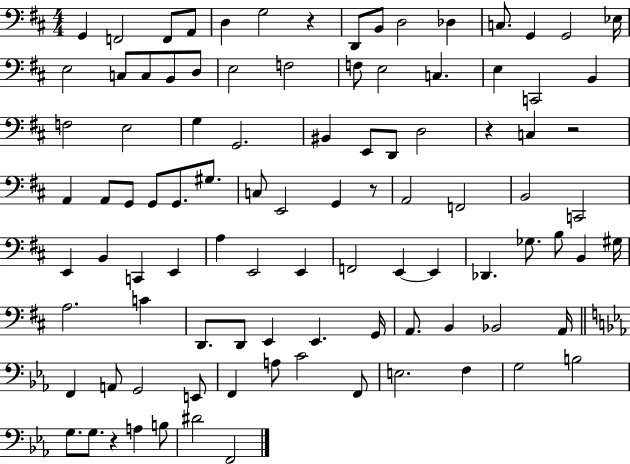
X:1
T:
M:4/4
L:1/8
K:D clef=bass
G,,2 =F,,4 =F,, A,, | D,2 G,4 z2 | D,, B,, D,4 _D,2 | =C,3/2 G,,2 G,,4 _E,/2 |
E,4 =C, =C, B,, D, | E,4 =F,4 | =F, E,4 =C,3 | E,2 =C,,4 B,,2 |
=F,4 E,4 | G,2 G,,6 | ^B,,2 E,, D,, D,4 | z2 =C,2 z4 |
A,,2 A,, G,, G,, G,,3/2 ^G,3/2 | =C, E,,4 G,,2 z | A,,4 =F,,4 | B,,4 =C,,4 |
E,,2 B,,2 =C,,2 E,,2 | A,2 E,,4 E,,2 | =F,,4 E,,2- E,,2 | _D,,3 _G,3/2 B, B,,2 ^G,/2 |
A,6 =C2 | D,,3/2 D,, E,,2 E,,3 G,,/2 | A,,3/2 B,,2 _B,,4 A,,/2 ||
K:Eb clef=bass
F,,2 =A,, G,,4 =E,, | F,,2 =A, C4 F,, | =E,6 F,2 | G,4 =B,4 |
G,3/2 G,3/2 z2 =A,2 =B, | ^D4 F,,4 |]